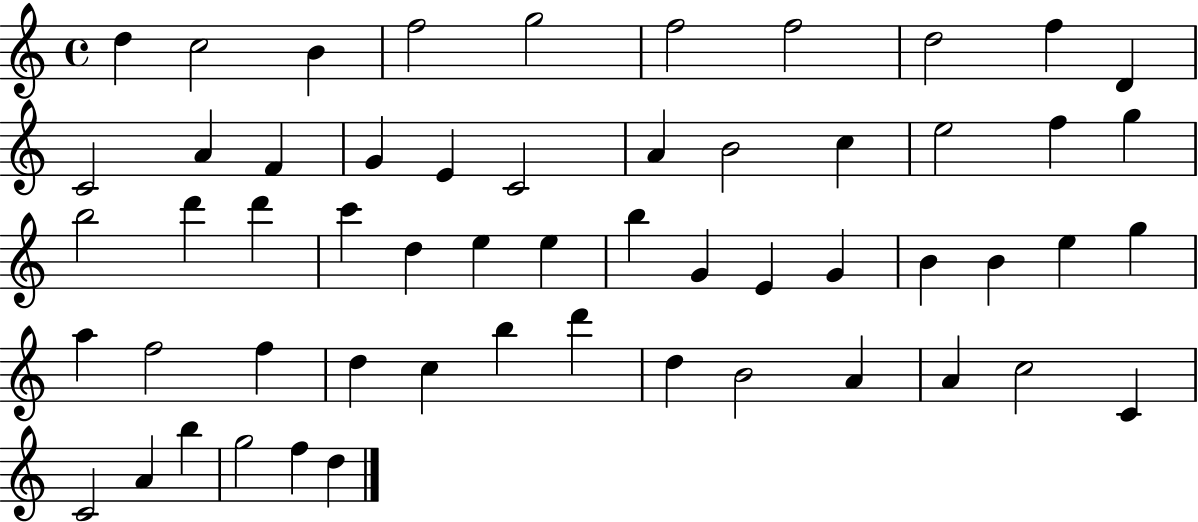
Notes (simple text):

D5/q C5/h B4/q F5/h G5/h F5/h F5/h D5/h F5/q D4/q C4/h A4/q F4/q G4/q E4/q C4/h A4/q B4/h C5/q E5/h F5/q G5/q B5/h D6/q D6/q C6/q D5/q E5/q E5/q B5/q G4/q E4/q G4/q B4/q B4/q E5/q G5/q A5/q F5/h F5/q D5/q C5/q B5/q D6/q D5/q B4/h A4/q A4/q C5/h C4/q C4/h A4/q B5/q G5/h F5/q D5/q